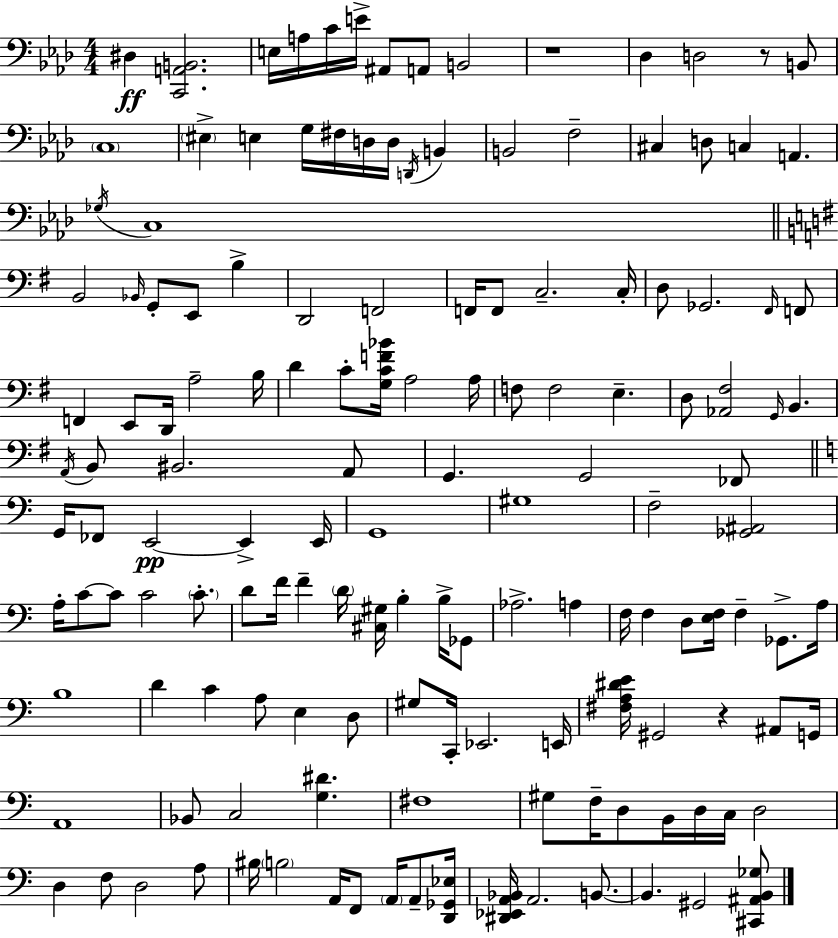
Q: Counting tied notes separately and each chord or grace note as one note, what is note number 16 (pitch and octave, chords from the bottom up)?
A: G3